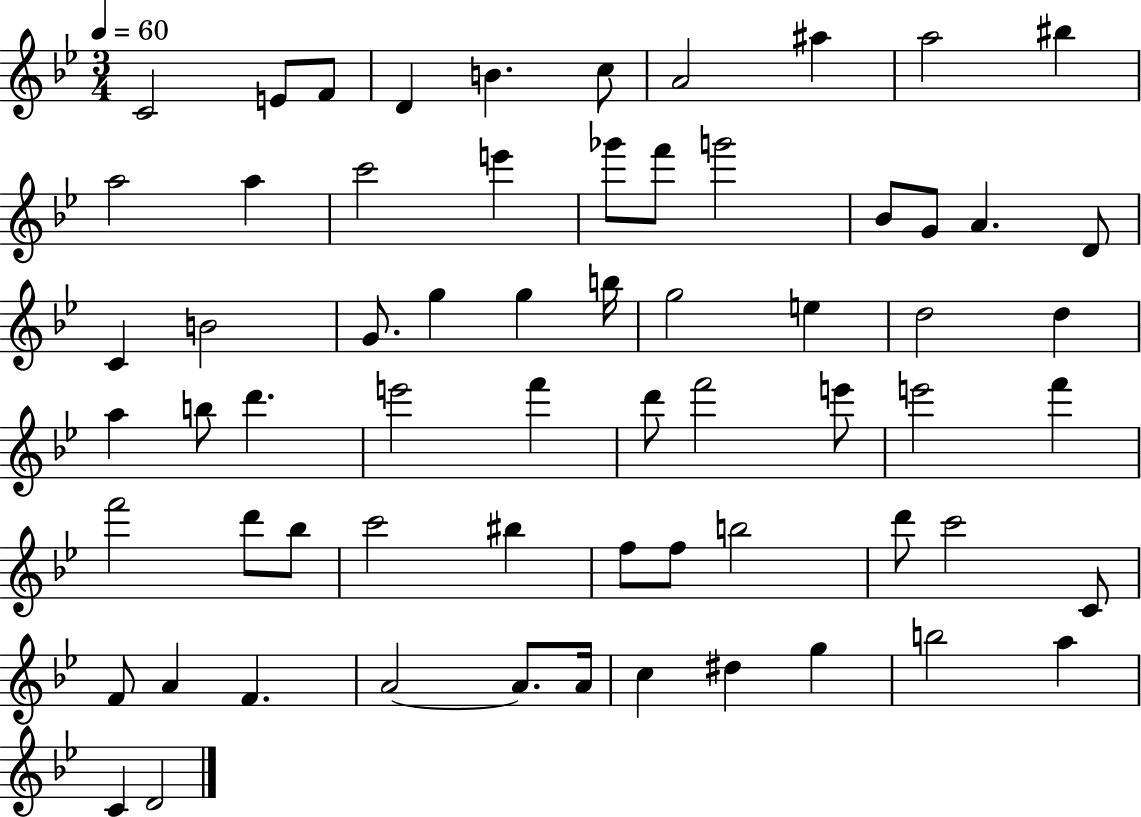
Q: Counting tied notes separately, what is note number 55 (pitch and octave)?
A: F4